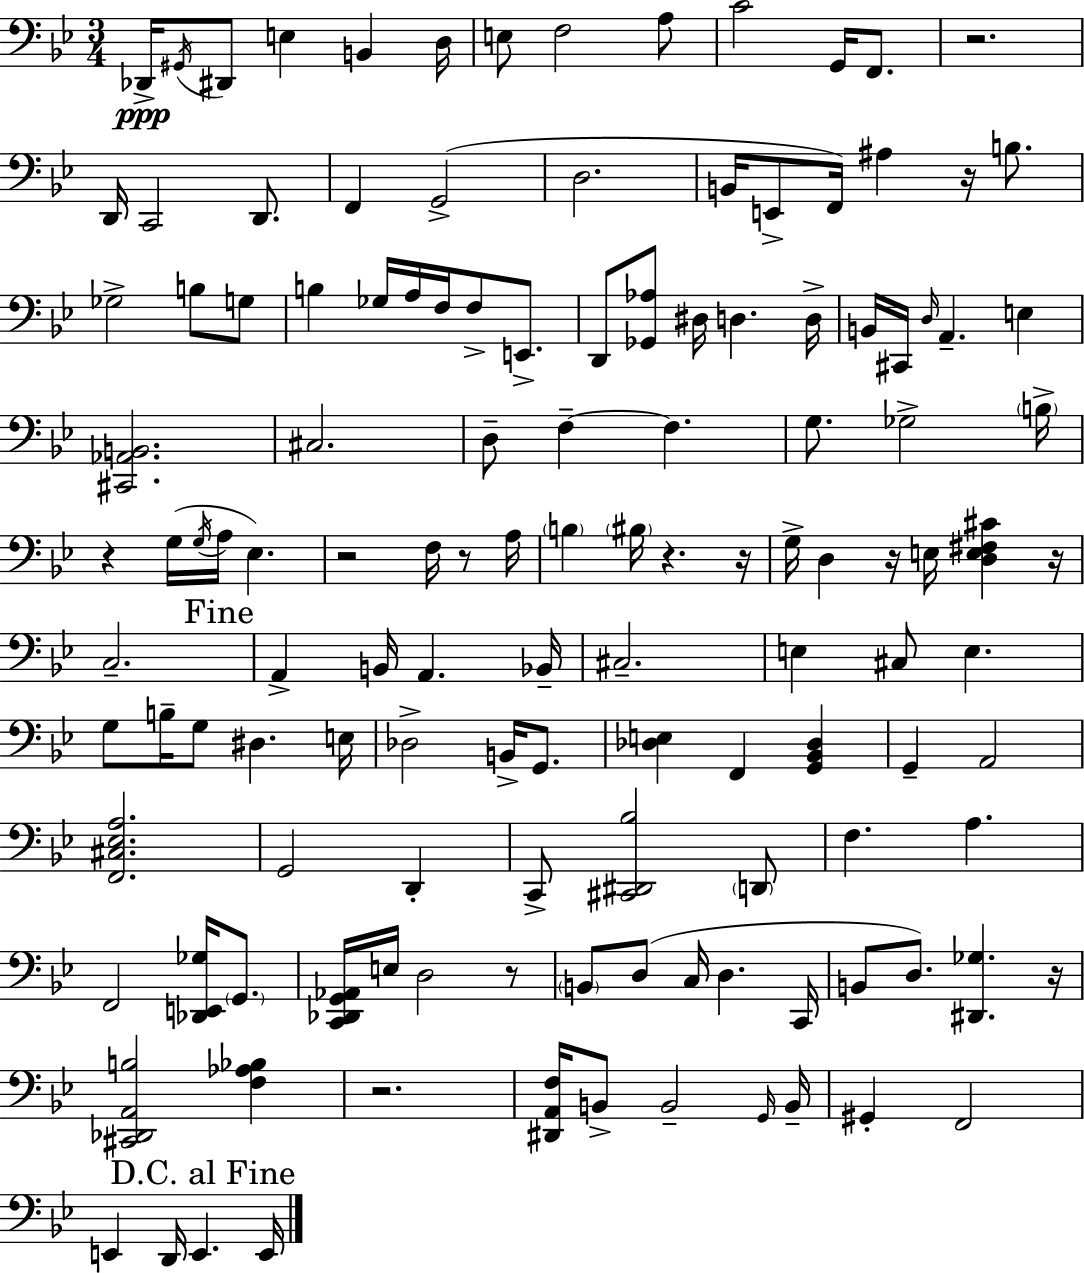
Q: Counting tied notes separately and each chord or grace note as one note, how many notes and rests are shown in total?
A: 131